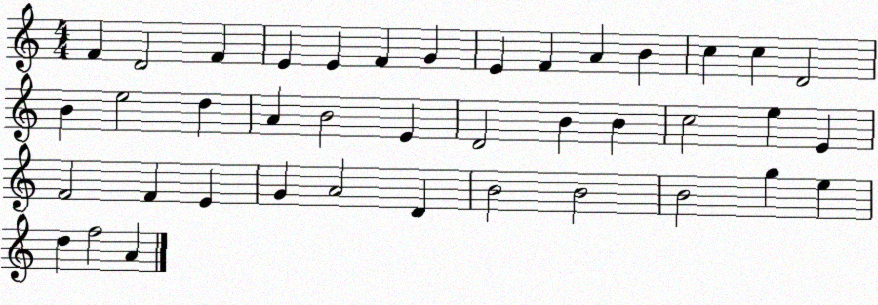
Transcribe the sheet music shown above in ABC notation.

X:1
T:
M:4/4
L:1/8
K:C
F2 D4 F2 | E2 E2 F2 G2 | E2 F2 A2 B2 | c2 c2 D4 |
B2 e4 d2 | A2 B4 E2 | D4 B2 B2 | c4 e2 E2 |
F4 F2 E2 | G2 A4 D2 | B4 B4 | B4 g2 e2 |
d2 f4 A2 |]